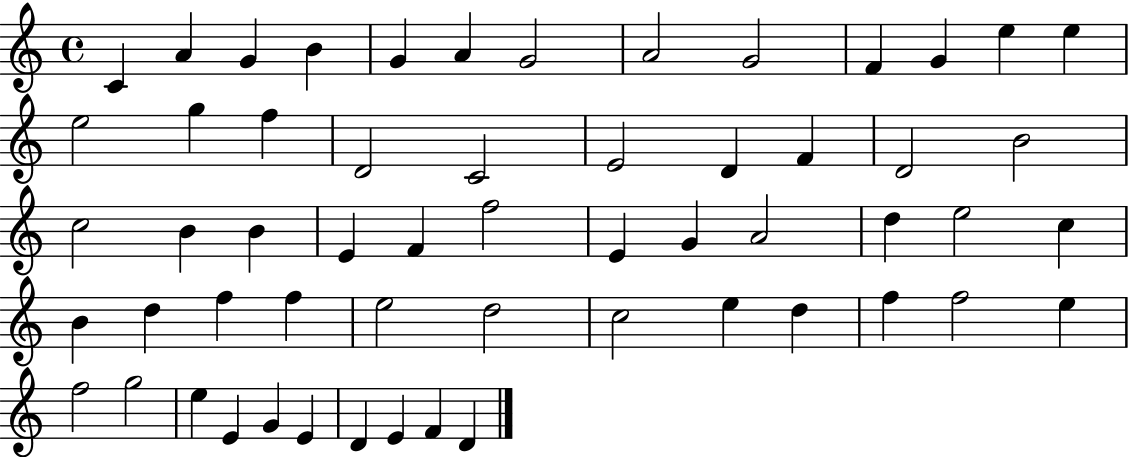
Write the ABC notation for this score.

X:1
T:
M:C
L:1/8
K:C
C2 A2 G2 B2 | G2 A2 G4 | A4 G4 | F2 G2 e2 e2 |
e4 g2 f2 | D4 C4 | E4 D2 F2 | D4 B4 |
c4 B2 B2 | E2 F2 f4 | E2 G2 A4 | d2 e4 c2 |
B2 d2 f2 f2 | e4 d4 | c4 e2 d2 | f2 f4 e2 |
f4 g4 | e2 E2 G2 E2 | D2 E2 F2 D2 |]